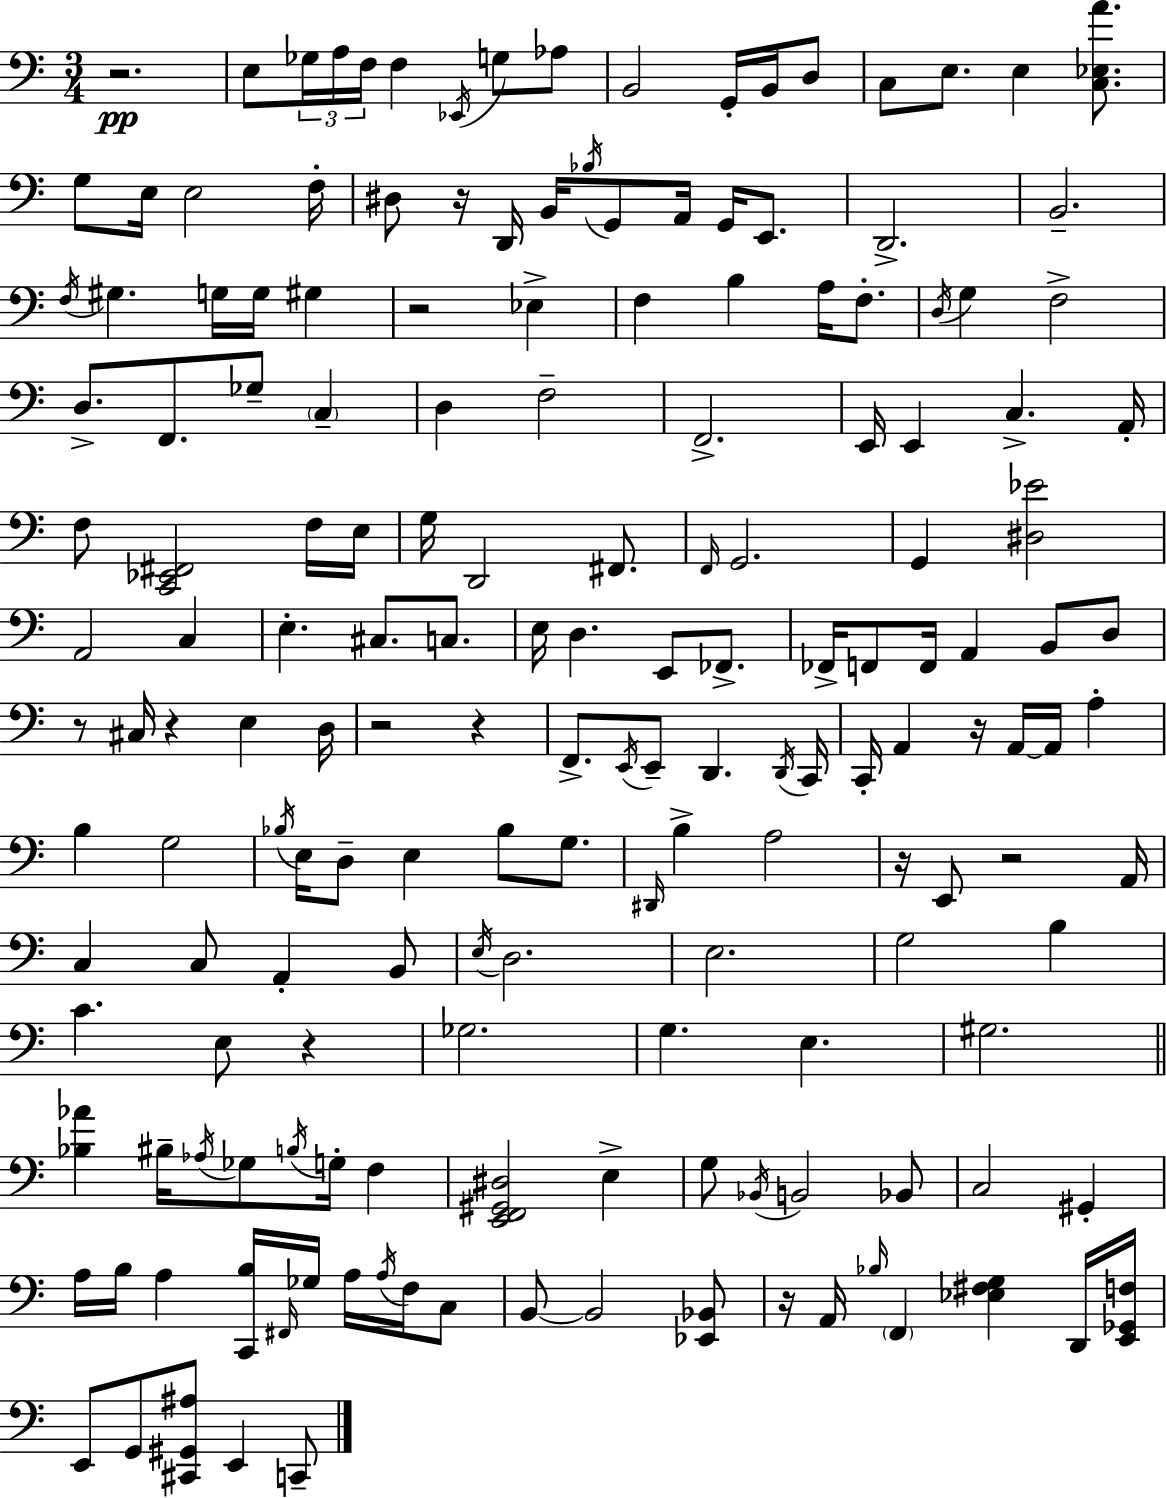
X:1
T:
M:3/4
L:1/8
K:Am clef=bass
!pp!z6 | E, (3_G,/2 A,/2 F,/2 F,2 {/_E,,/2} =G, _A, | B,,4 .G,,/2 B,,/2 D, | C, E,3/2 E,2 [C,_E,A]3/2 |
G, E,/2 E,4 .F,/2 | ^D, z/2 =D,,/2 B,,/2 {/_B,/2} G,, A,,/2 G,,/2 E,,3/2 | !accent!D,,6 | !tenuto!B,,6 |
{/F,/2} ^G,3 =G,/2 =G,/2 ^G,2 | z4 !accent!_E,2 | F,2 B,2 A,/2 .F,3/2 | {/D,/2} G,2 !accent!F,4 |
!accent!D,3/2 F,,3/2 !tenuto!_G, !tenuto!C,2 | D,2 !tenuto!F,4 | !accent!F,,6 | E,,/2 E,,2 !accent!C,3 .A,,/2 |
F, [C,,_E,,^F,,]4 =F,/2 =E,/2 | G,/2 D,,4 ^F,,3/2 | {F,,/2} G,,6 | G,,2 [^D,_E]4 |
A,,4 C,2 | .E,3 ^C,3/2 =C,3/2 | E,/2 D,3 E,, !accent!_F,,3/2 | !accent!_F,,/2 =F,, =F,,/2 A,,2 B,, D, |
z ^C,/2 z2 E,2 D,/2 | z4 z2 | !accent!F,,3/2 {/E,,/2} !tenuto!E,, D,,3 {/D,,/2} C,,/2 | .C,,/2 A,,2 z/2 A,,/2- A,,/2 .A,2 |
B,2 G,4 | {/_B,/2} E,/2 !tenuto!D, E,2 _B, G,3/2 | {^D,,/2} !accent!B,2 A,4 | z/2 E,, z4 A,,/2 |
C,2 C, .A,,2 B,, | {/E,/2} D,6 | E,6 | G,4 B,2 |
C3 E, z2 | _G,6 | G,3 E,3 | ^G,6 ||
K:C clef=bass
[_B,_A]2 !tenuto!^B,/2 {/_A,/2} _G, {/=B,/2} .=G,/2 F,2 | [E,,F,,^G,,^D,]4 !accent!E,2 | G, {/_B,,/2} =B,,4 _B,, | C,4 .^G,,2 |
A,/2 B,/2 A,2 [C,,B,]/2 {^F,,/2} _G,/2 A,/2 {/A,/2} =F,/2 C, | B,,- B,,4 [_E,,_B,,] | z/2 A,,/2 {_B,/2} F,,2 [_E,^F,G,]2 D,,/2 [=E,,_G,,=F,]/2 | E,, G,, [^C,,^G,,^A,] E,,2 !tenuto!=C,, |]